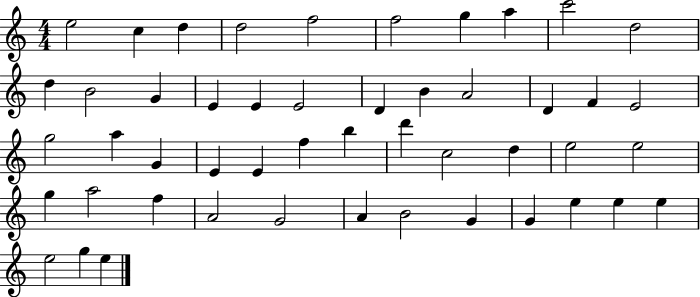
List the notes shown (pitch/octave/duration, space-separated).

E5/h C5/q D5/q D5/h F5/h F5/h G5/q A5/q C6/h D5/h D5/q B4/h G4/q E4/q E4/q E4/h D4/q B4/q A4/h D4/q F4/q E4/h G5/h A5/q G4/q E4/q E4/q F5/q B5/q D6/q C5/h D5/q E5/h E5/h G5/q A5/h F5/q A4/h G4/h A4/q B4/h G4/q G4/q E5/q E5/q E5/q E5/h G5/q E5/q